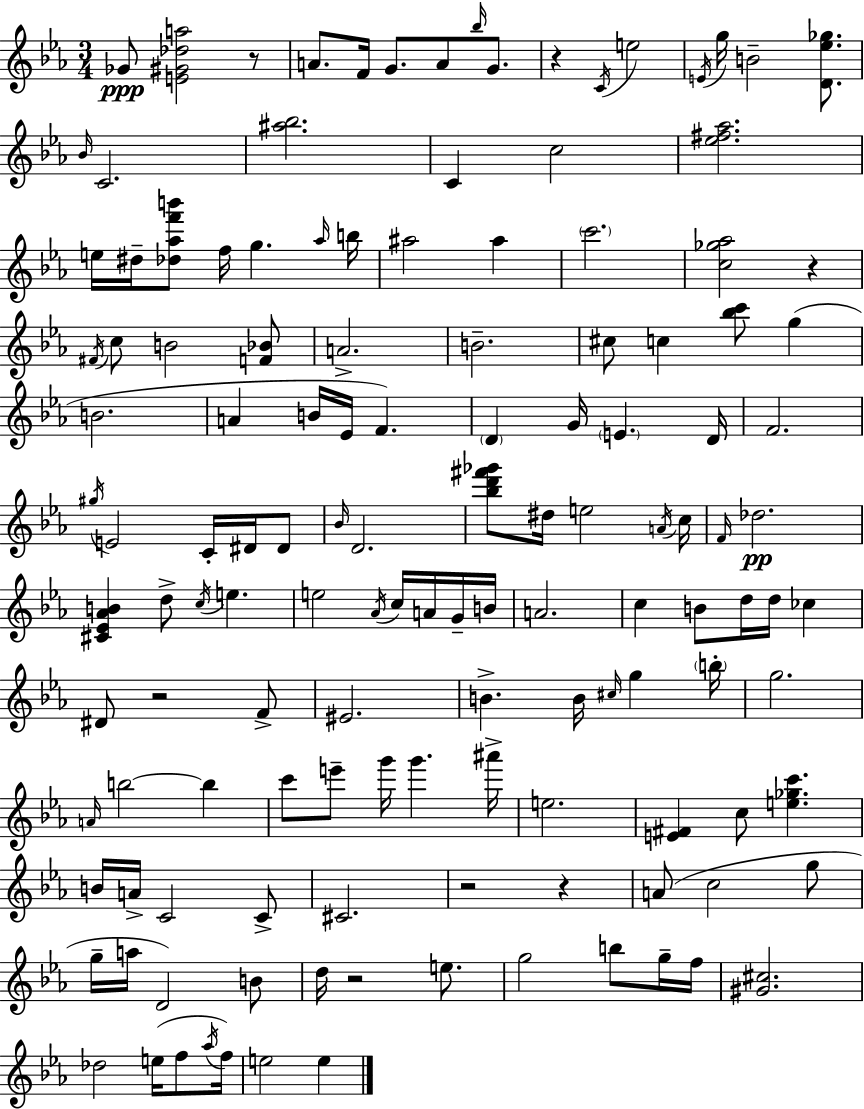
{
  \clef treble
  \numericTimeSignature
  \time 3/4
  \key c \minor
  ges'8\ppp <e' gis' des'' a''>2 r8 | a'8. f'16 g'8. a'8 \grace { bes''16 } g'8. | r4 \acciaccatura { c'16 } e''2 | \acciaccatura { e'16 } g''16 b'2-- <d' ees'' ges''>8. | \break \grace { bes'16 } c'2. | <ais'' bes''>2. | c'4 c''2 | <ees'' fis'' aes''>2. | \break e''16 dis''16-- <des'' aes'' f''' b'''>8 f''16 g''4. \grace { aes''16 } b''16 | ais''2 ais''4 | \parenthesize c'''2. | <c'' ges'' aes''>2 r4 | \break \acciaccatura { fis'16 } c''8 b'2 <f' bes'>8 | a'2.-> | b'2.-- | cis''8 c''4 <bes'' c'''>8 g''4( | \break b'2. | a'4 b'16 ees'16 f'4.) | \parenthesize d'4 g'16 \parenthesize e'4. d'16 | f'2. | \break \acciaccatura { gis''16 } e'2 c'16-. dis'16 dis'8 | \grace { bes'16 } d'2. | <bes'' d''' fis''' ges'''>8 dis''16 e''2 \acciaccatura { a'16 } c''16 | \grace { f'16 } des''2.\pp | \break <cis' ees' aes' b'>4 d''8-> \acciaccatura { c''16 } e''4. | e''2 \acciaccatura { aes'16 } c''16 a'16 g'16-- b'16 | a'2. | c''4 b'8 d''16 d''16 ces''4 | \break dis'8 r2 f'8-> | eis'2. | b'4.-> b'16 \grace { cis''16 } g''4 \parenthesize b''16-. | g''2. | \break \grace { a'16 } b''2~ b''4 | c'''8 e'''8-- g'''16 g'''4. ais'''16-> | e''2. | <e' fis'>4 c''8 <e'' ges'' c'''>4. | \break b'16 a'16-> c'2 c'8-> | cis'2. | r2 r4 | a'8( c''2 g''8 | \break g''16-- a''16 d'2) b'8 | d''16 r2 e''8. | g''2 b''8 g''16-- f''16 | <gis' cis''>2. | \break des''2 e''16( f''8 \acciaccatura { aes''16 }) f''16 | e''2 e''4 | \bar "|."
}